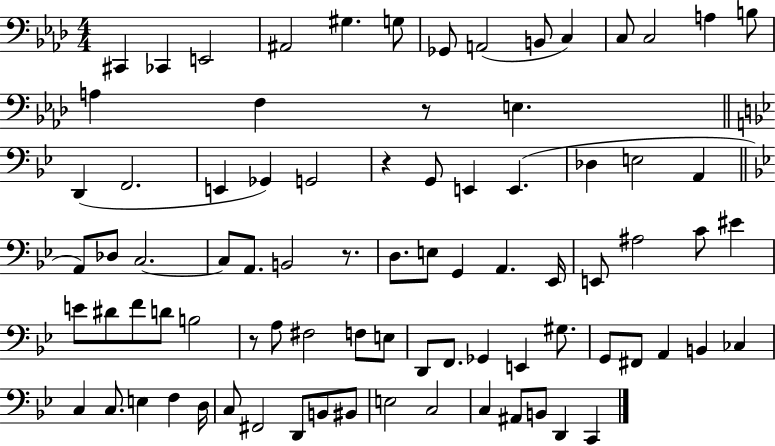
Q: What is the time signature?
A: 4/4